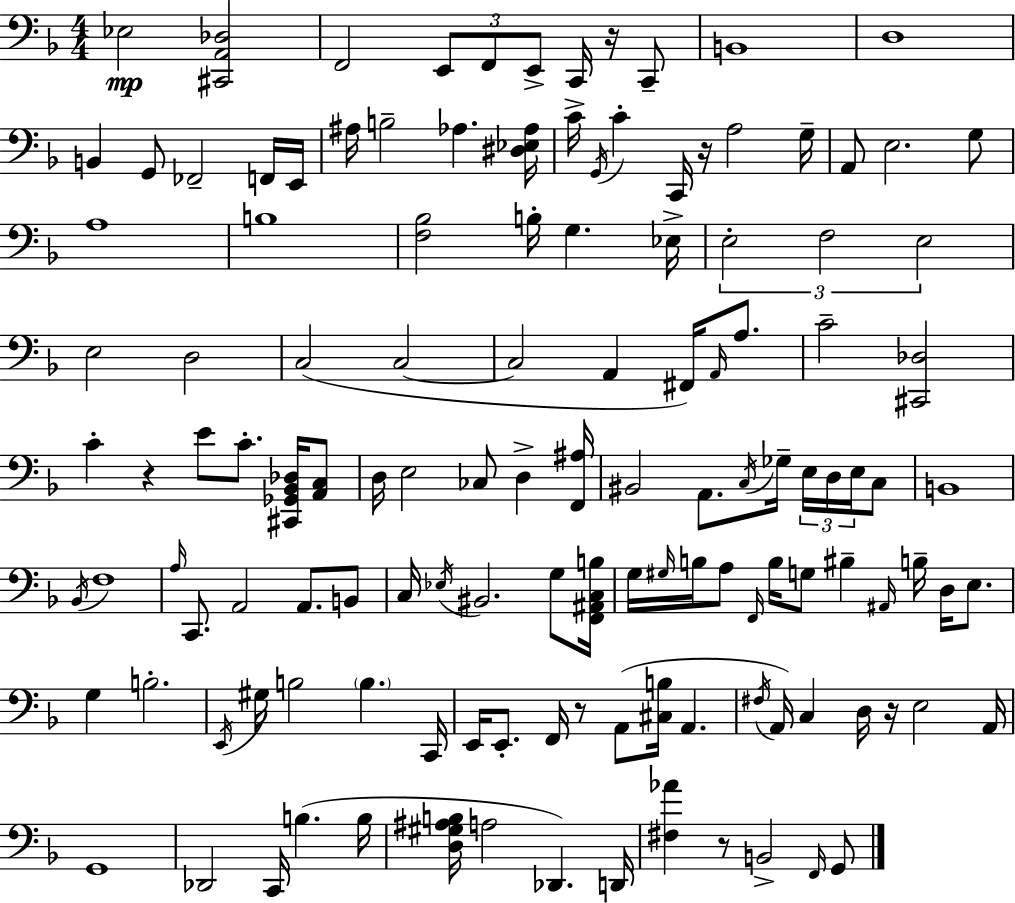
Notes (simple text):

Eb3/h [C#2,A2,Db3]/h F2/h 3(E2/e F2/e E2/e) C2/s R/s C2/e B2/w D3/w B2/q G2/e Fb2/h F2/s E2/s A#3/s B3/h Ab3/q. [D#3,Eb3,Ab3]/s C4/s {G2/s} C4/q C2/s R/s A3/h G3/s A2/e E3/h. G3/e A3/w B3/w [F3,Bb3]/h B3/s G3/q. Eb3/s 3(E3/h F3/h E3/h) E3/h D3/h C3/h C3/h C3/h A2/q F#2/s {A2/s} A3/e. C4/h [C#2,Db3]/h C4/q R/q E4/e C4/e. [C#2,Gb2,Bb2,Db3]/s [A2,C3]/e D3/s E3/h Cb3/e D3/q [F2,A#3]/s B#2/h A2/e. {C3/s} Gb3/s 3(E3/s D3/s E3/s) C3/e B2/w {Bb2/s} F3/w {A3/s} C2/e. A2/h A2/e. B2/e C3/s {Eb3/s} B#2/h. G3/e [F2,A#2,C3,B3]/s G3/s {G#3/s} B3/s A3/e {F2/s} B3/s G3/e B#3/q {A#2/s} B3/s D3/s E3/e. G3/q B3/h. {E2/s} G#3/s B3/h B3/q. C2/s E2/s E2/e. F2/s R/e A2/e [C#3,B3]/s A2/q. {F#3/s} A2/s C3/q D3/s R/s E3/h A2/s G2/w Db2/h C2/s B3/q. B3/s [D3,G#3,A#3,B3]/s A3/h Db2/q. D2/s [F#3,Ab4]/q R/e B2/h {F2/s} G2/e